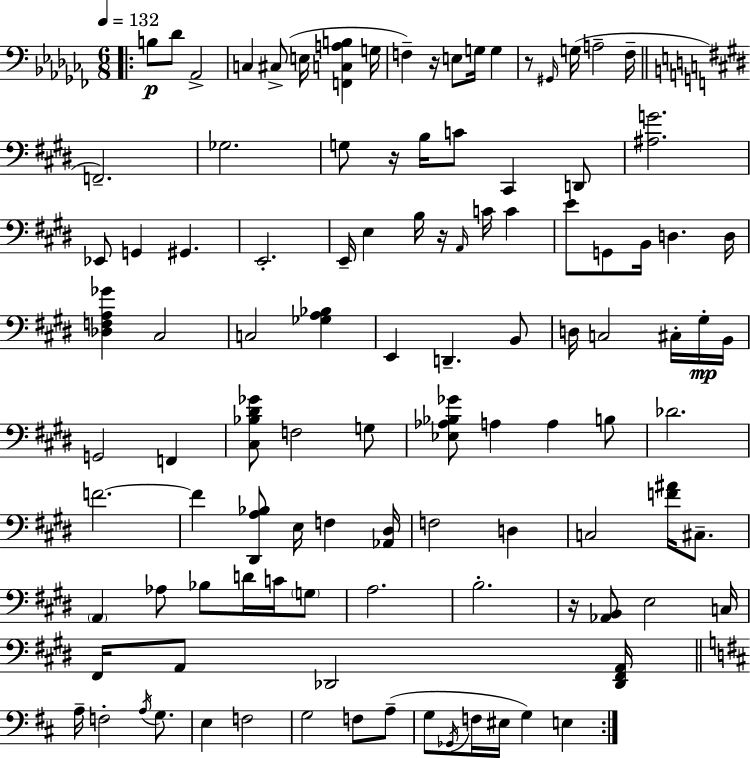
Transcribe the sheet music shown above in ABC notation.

X:1
T:
M:6/8
L:1/8
Q:1/4=132
K:Abm clef=bass
|: !p!=B, D !accent!A,,4 | =C,2 (!accent!^C, =E,/2 [=F,,=C,=A,=B,]2 =G,/2 | !tenuto!=F,2) z/2 =E, =G,/2 =G,2 | z {^G,,/2} (=G,/2 !tenuto!=A,4 !tenuto!F,/2 ||
K:E clef=bass
!tenuto!=F,,6) | _G,6 | =G, z/2 B,/2 =C ^C,,2 =D,, | [^A,=G]6 |
_E,, =G,,2 ^G,,3 | .E,,6 | !tenuto!E,,/2 E,2 B,/2 z/2 {A,,/2} =C/2 =C2 | E =G,, B,,/2 =D,3 =D,/2 |
[_D,=F,A,_G]2 C,4 | =C,4 [_G,A,_B,]2 | E,,2 !tenuto!=D,,3 B,, | =D,/2 =C,4 .^C,/2 !mp!.G,/2 B,,/2 |
=G,,4 =F,,2 | [C,_B,D_G] =F,4 =G, | [_E,_A,_B,_G] =A,2 =A,2 =B, | _D6 |
=F6- | =F2 [D,,A,_B,] E,/2 =F,2 [_A,,D,]/2 | =F,4 =D,2 | =C,4 [=F^A]/2 !tenuto!^C,3/2 |
A,,2 _A, _B, =D/2 =C/2 =G, | A,6 | .B,6 | z/2 [_A,,B,,] E,4 =C,/2 |
F,,/2 A,, _D,,4 [_D,,F,,A,,]/2 ||
K:D clef=bass
!tenuto!A,/2 .=F,4 {/A,/2} G,3/2 | E,2 =F,4 | G,4 =F, (!tenuto!A, | G, {/_G,,/2} =F,/2 ^E,/2 =G,2) =E,2 :|